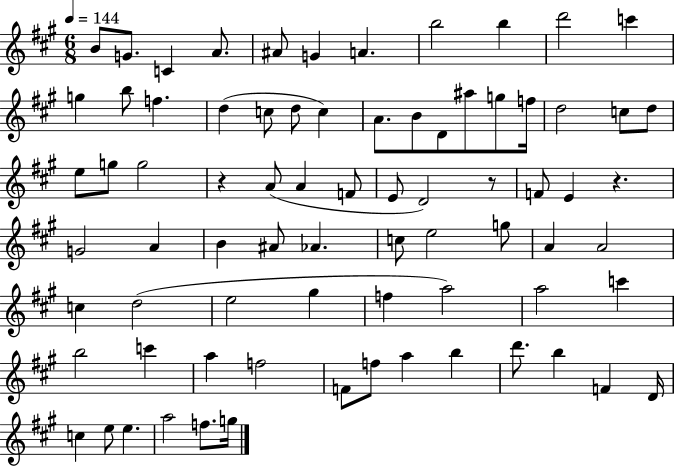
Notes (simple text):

B4/e G4/e. C4/q A4/e. A#4/e G4/q A4/q. B5/h B5/q D6/h C6/q G5/q B5/e F5/q. D5/q C5/e D5/e C5/q A4/e. B4/e D4/e A#5/e G5/e F5/s D5/h C5/e D5/e E5/e G5/e G5/h R/q A4/e A4/q F4/e E4/e D4/h R/e F4/e E4/q R/q. G4/h A4/q B4/q A#4/e Ab4/q. C5/e E5/h G5/e A4/q A4/h C5/q D5/h E5/h G#5/q F5/q A5/h A5/h C6/q B5/h C6/q A5/q F5/h F4/e F5/e A5/q B5/q D6/e. B5/q F4/q D4/s C5/q E5/e E5/q. A5/h F5/e. G5/s